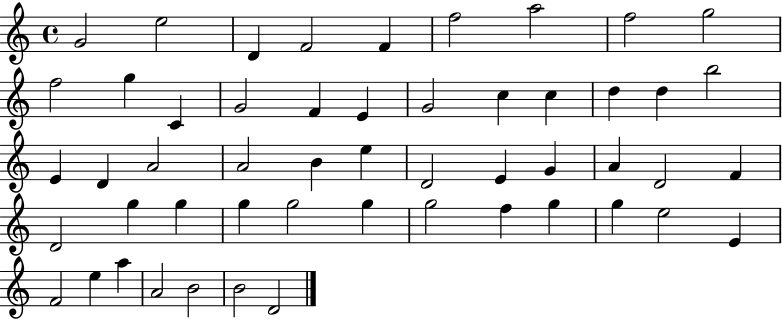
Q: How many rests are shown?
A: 0